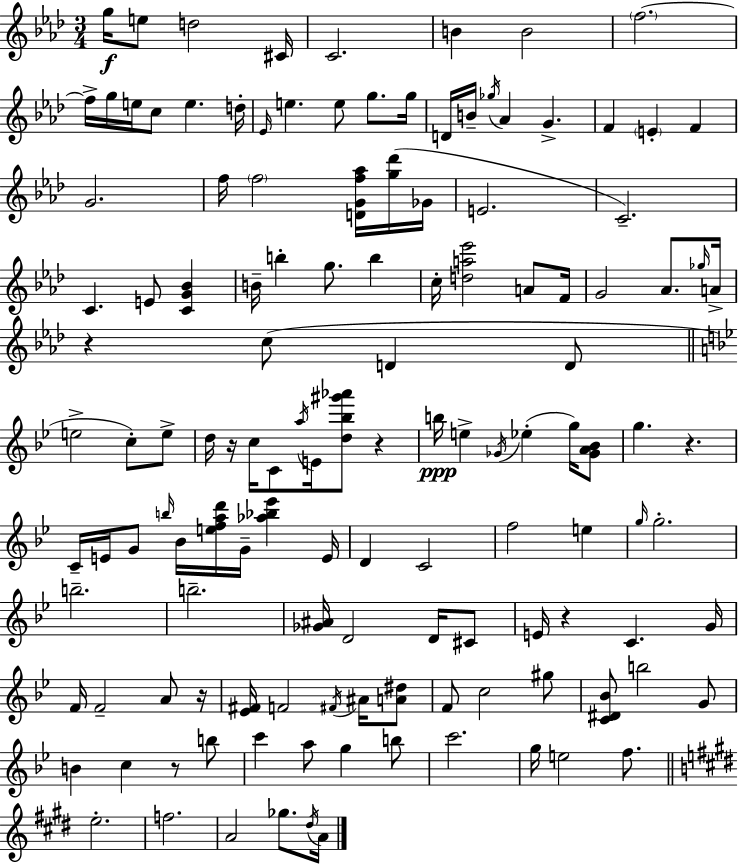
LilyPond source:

{
  \clef treble
  \numericTimeSignature
  \time 3/4
  \key f \minor
  g''16\f e''8 d''2 cis'16 | c'2. | b'4 b'2 | \parenthesize f''2.~ | \break f''16-> g''16 e''16 c''8 e''4. d''16-. | \grace { ees'16 } e''4. e''8 g''8. g''16 | d'16 b'16-- \acciaccatura { ges''16 } aes'4 g'4.-> | f'4 \parenthesize e'4-. f'4 | \break g'2. | f''16 \parenthesize f''2 <d' g' f'' aes''>16 <g'' des'''>16( ges'16 | e'2. | c'2.--) | \break c'4. e'8 <c' g' bes'>4 | b'16-- b''4-. g''8. b''4 | c''16-. <d'' a'' ees'''>2 a'8 f'16 | g'2 aes'8. \grace { ges''16 } a'16-> | \break r4 c''8( d'4 d'8 | \bar "||" \break \key bes \major e''2-> c''8-.) e''8-> | d''16 r16 c''16 c'8 \acciaccatura { a''16 } e'16 <d'' bes'' gis''' aes'''>8 r4 | b''16\ppp e''4-> \acciaccatura { ges'16 }( ees''4-. g''16) <ges' a' bes'>8 | g''4. r4. | \break c'16-- e'16 g'8 \grace { b''16 } bes'16 <e'' f'' a'' d'''>16 g'16-- <aes'' bes'' ees'''>4 e'16 | d'4 c'2 | f''2 e''4 | \grace { g''16 } g''2.-. | \break b''2.-- | b''2.-- | <ges' ais'>16 d'2 d'16 cis'8 | e'16 r4 c'4. g'16 | \break f'16 f'2-- a'8 r16 | <ees' fis'>16 f'2 \acciaccatura { fis'16 } ais'16 <a' dis''>8 | f'8 c''2 gis''8 | <c' dis' bes'>8 b''2 g'8 | \break b'4 c''4 r8 b''8 | c'''4 a''8 g''4 b''8 | c'''2. | g''16 e''2 f''8. | \break \bar "||" \break \key e \major e''2.-. | f''2. | a'2 ges''8. \acciaccatura { dis''16 } a'16 | \bar "|."
}